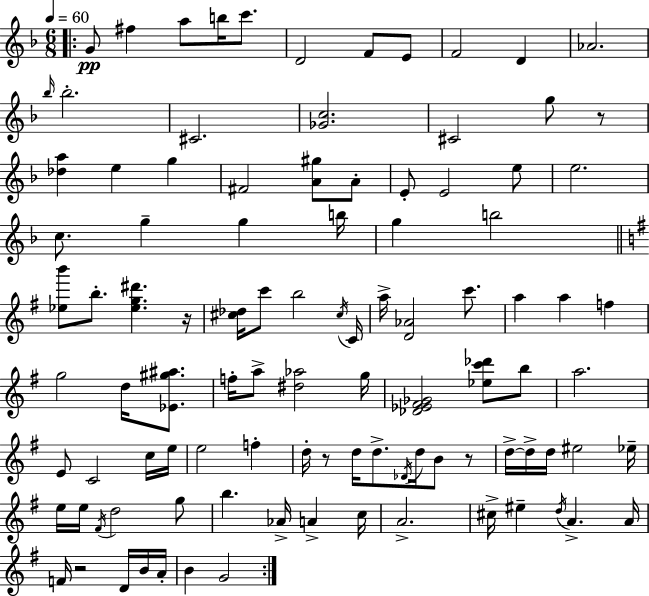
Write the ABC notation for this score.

X:1
T:
M:6/8
L:1/8
Q:1/4=60
K:F
|: !pp!G ^f2 a =b/2 c'3/2 | D4 F E | F4 D2 | _A6 |
{b/2} .b6 | ^C6 | [_Gc]6 | ^C4 g z |
[_da]2 e2 g2 | ^F4 [A^g] .A | .E E4 e | e6 |
c3/2 !tenuto!g2 g2 =b/2 | g2 =b4 ||
K:G
[_eb'] .b3/2 [_eg^d']3 z/2 | [^c_d]/2 =c' b4 {/^c/2} =C/2 | !accent!a/2 [D_A]4 c'3/2 | a2 a2 =f2 |
g4 d/2 [_E^g^a]3/2 | .=f/2 !accent!a [^d_a]4 g/2 | [_D_EF_G]4 [_ec'_d'] b | a6 |
E C4 c/2 e/2 | e4 .=f2 | .d/2 z d/2 !accent!d3/2 {/_D/2} =d/2 B z | !accent!d/2- !accent!d/2 d/2 ^e4 !tenuto!_e/2 |
e/2 e/2 {/F/2} d4 g | b3 !accent!_A/2 !accent!=A2 c/2 | !accent!A6 | !accent!^c/2 !tenuto!^e2 {/d/2} !accent!A3 A/2 |
=F/2 z4 D/2 B/2 .A/2 | B2 G4 :|